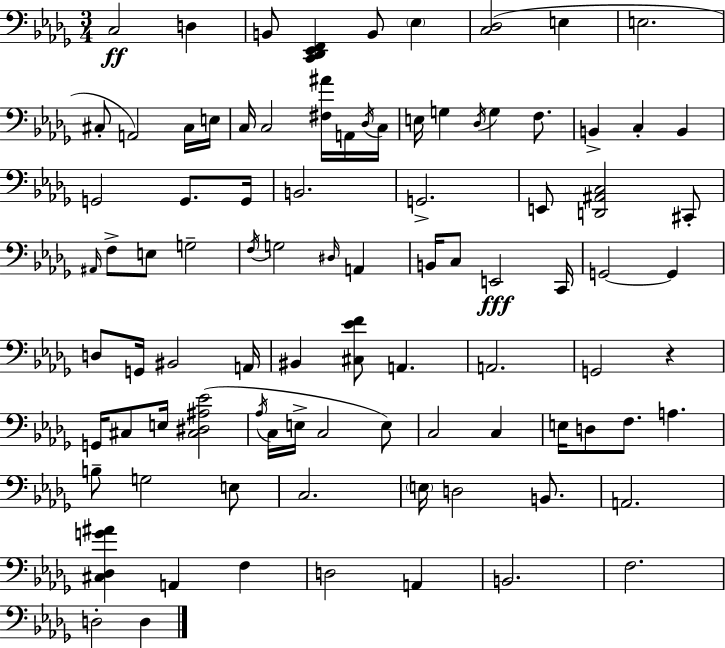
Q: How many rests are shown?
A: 1